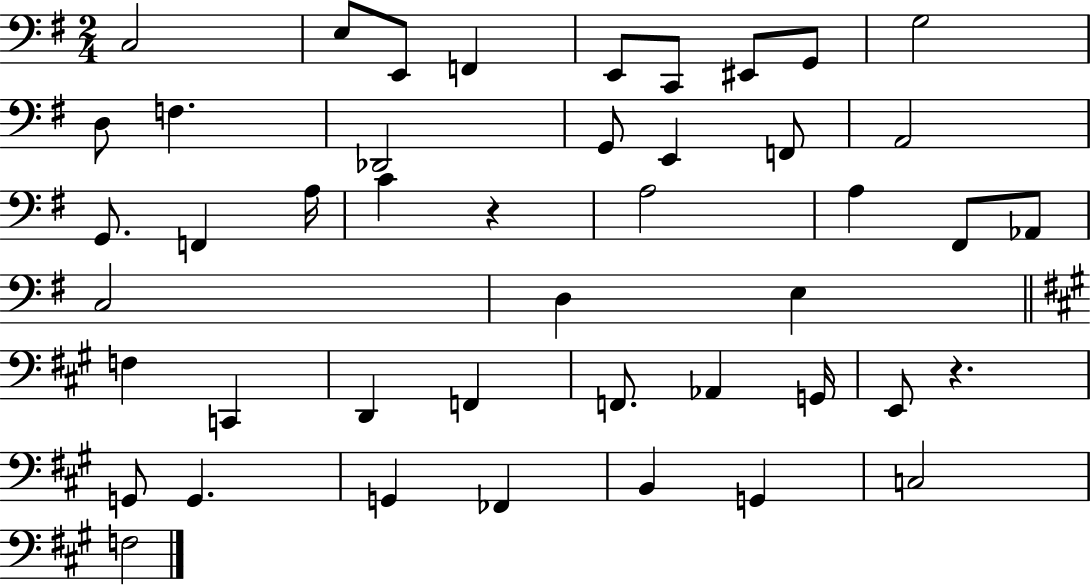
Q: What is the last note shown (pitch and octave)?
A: F3